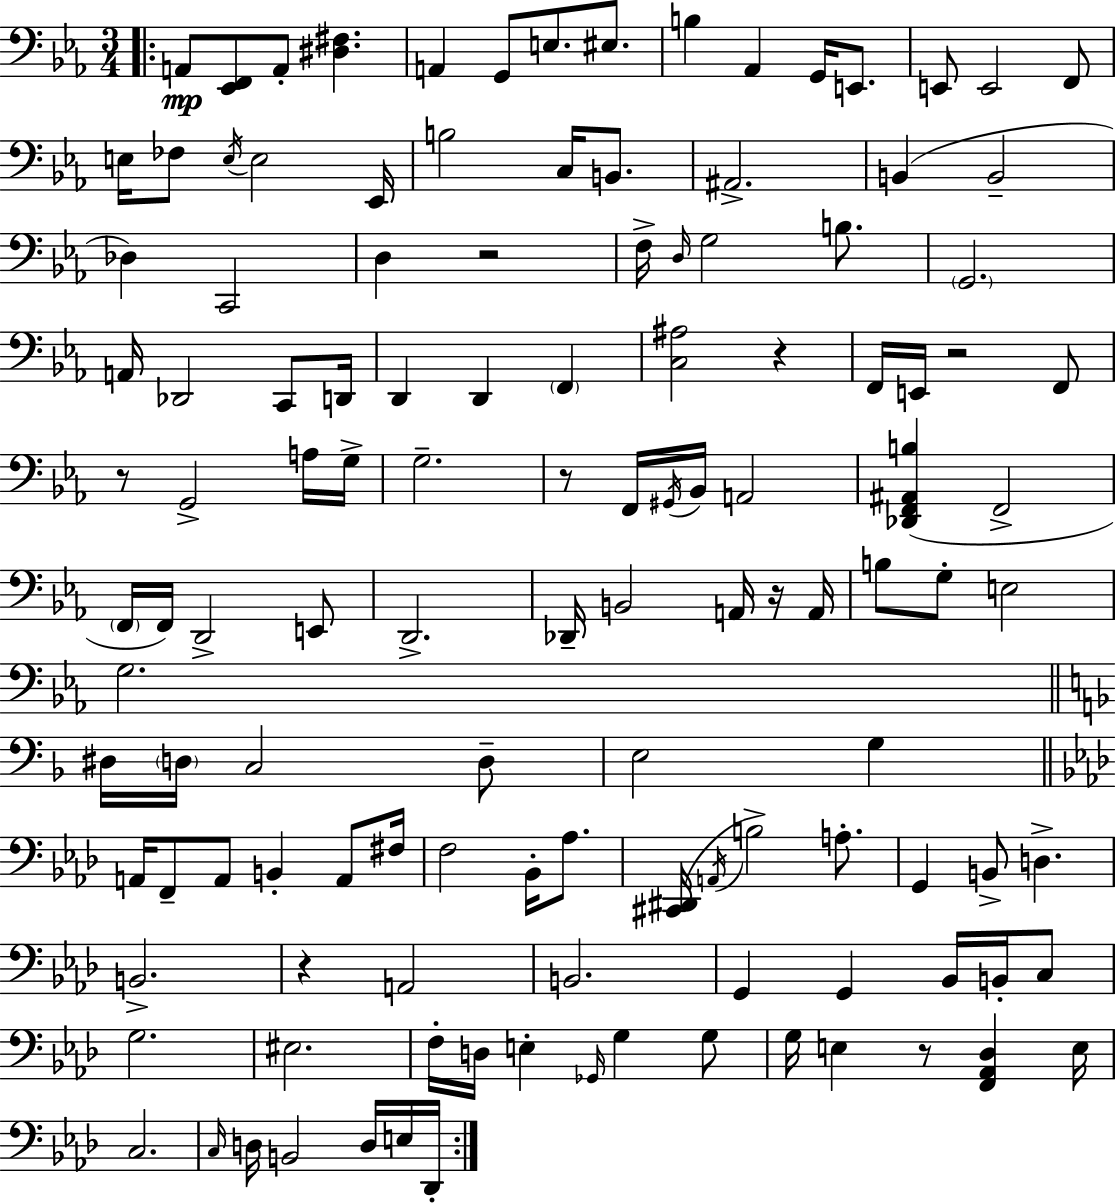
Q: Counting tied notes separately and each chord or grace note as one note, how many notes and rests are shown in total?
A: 125